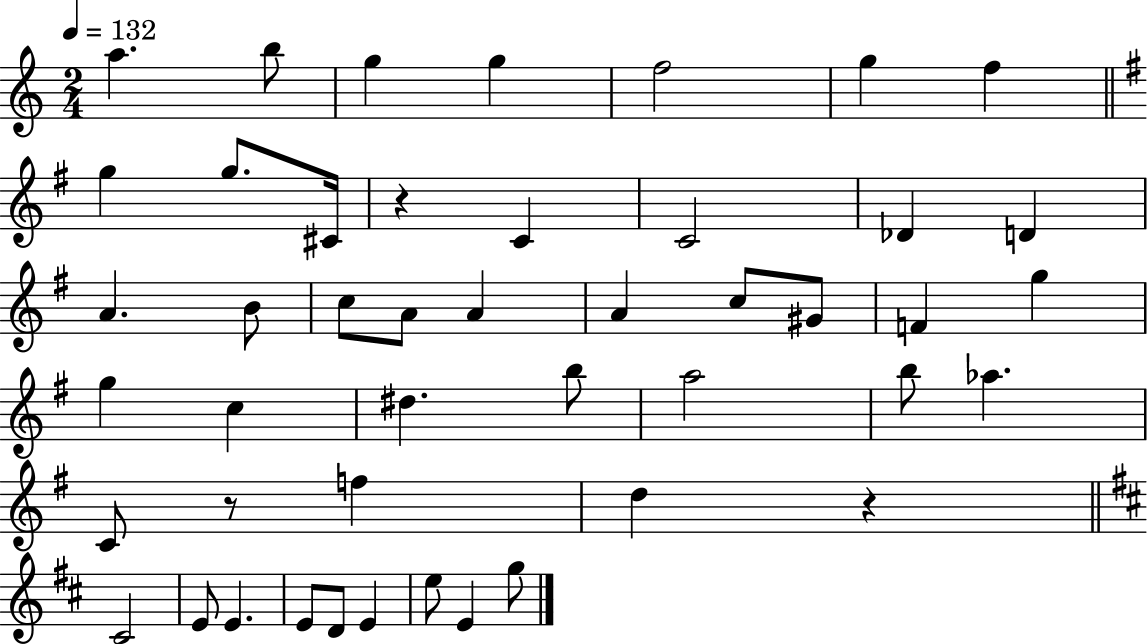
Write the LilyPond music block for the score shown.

{
  \clef treble
  \numericTimeSignature
  \time 2/4
  \key c \major
  \tempo 4 = 132
  a''4. b''8 | g''4 g''4 | f''2 | g''4 f''4 | \break \bar "||" \break \key g \major g''4 g''8. cis'16 | r4 c'4 | c'2 | des'4 d'4 | \break a'4. b'8 | c''8 a'8 a'4 | a'4 c''8 gis'8 | f'4 g''4 | \break g''4 c''4 | dis''4. b''8 | a''2 | b''8 aes''4. | \break c'8 r8 f''4 | d''4 r4 | \bar "||" \break \key b \minor cis'2 | e'8 e'4. | e'8 d'8 e'4 | e''8 e'4 g''8 | \break \bar "|."
}